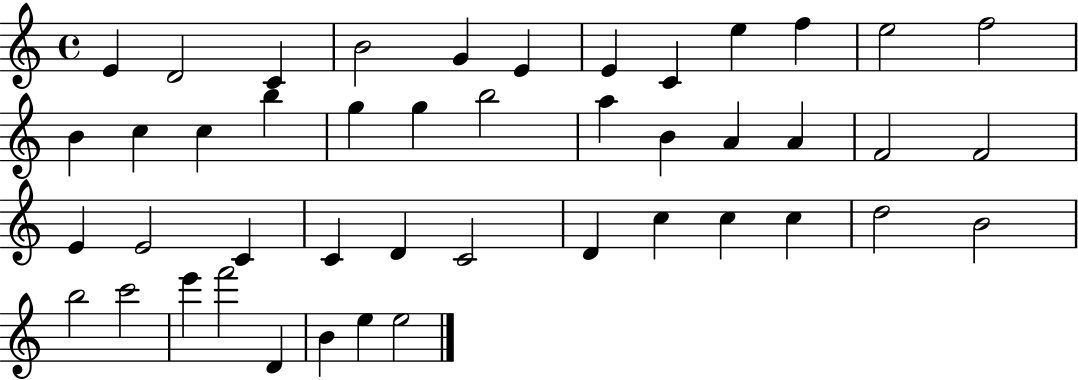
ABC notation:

X:1
T:
M:C
L:1/8
K:C
E2 D4 C2 | B4 G2 E2 | E2 C2 e2 f2 | e4 f4 |
B2 c2 c2 b2 | g2 g2 b4 | a2 B2 A2 A2 | F4 F4 |
E2 E4 C2 | C2 D2 C4 | D2 c2 c2 c2 | d4 B4 |
b4 c'4 | e'2 f'4 D2 | B2 e2 e4 |]